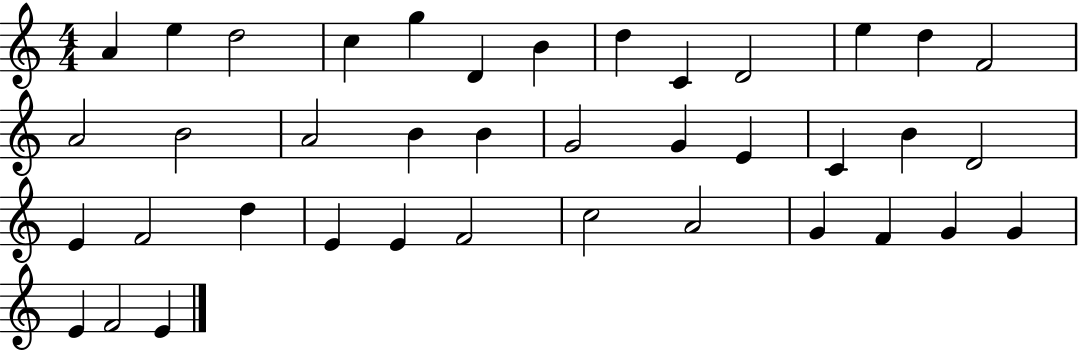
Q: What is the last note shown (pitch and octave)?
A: E4